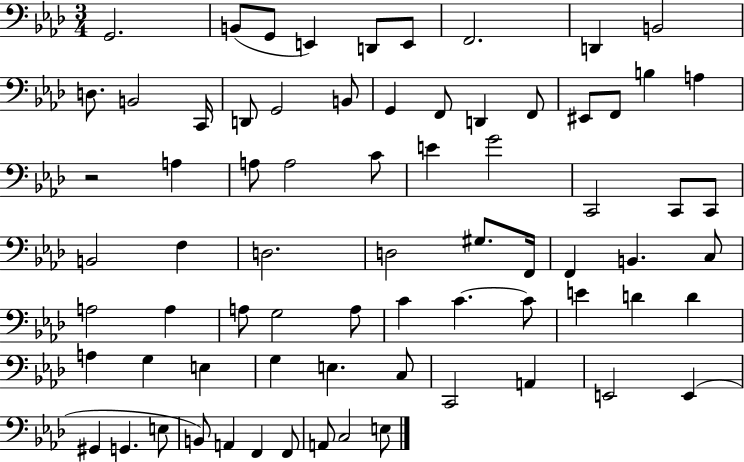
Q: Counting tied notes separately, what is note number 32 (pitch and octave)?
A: C2